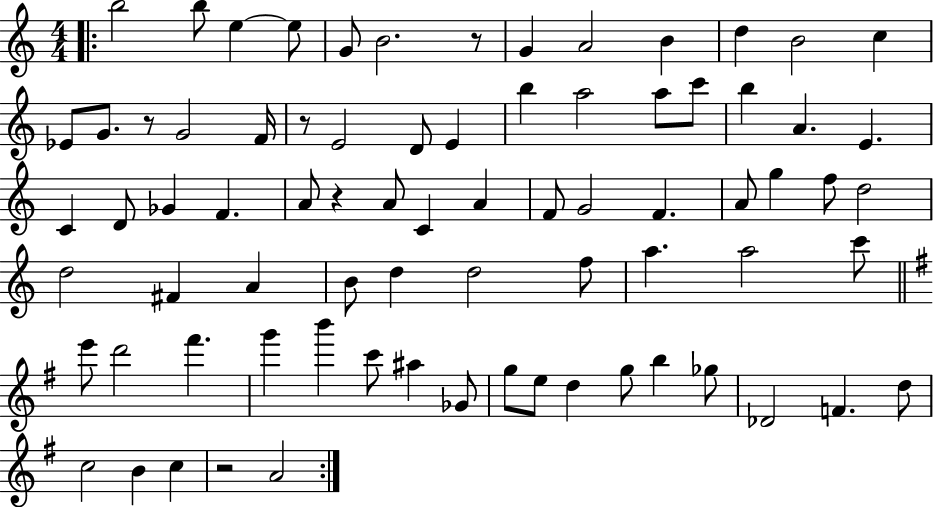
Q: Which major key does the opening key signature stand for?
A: C major